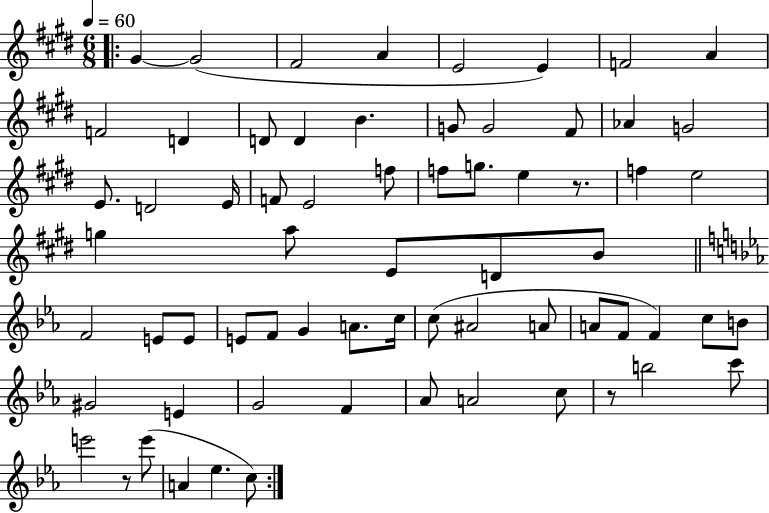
G#4/q G#4/h F#4/h A4/q E4/h E4/q F4/h A4/q F4/h D4/q D4/e D4/q B4/q. G4/e G4/h F#4/e Ab4/q G4/h E4/e. D4/h E4/s F4/e E4/h F5/e F5/e G5/e. E5/q R/e. F5/q E5/h G5/q A5/e E4/e D4/e B4/e F4/h E4/e E4/e E4/e F4/e G4/q A4/e. C5/s C5/e A#4/h A4/e A4/e F4/e F4/q C5/e B4/e G#4/h E4/q G4/h F4/q Ab4/e A4/h C5/e R/e B5/h C6/e E6/h R/e E6/e A4/q Eb5/q. C5/e